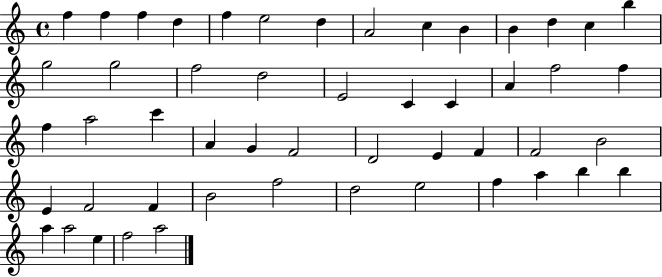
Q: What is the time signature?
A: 4/4